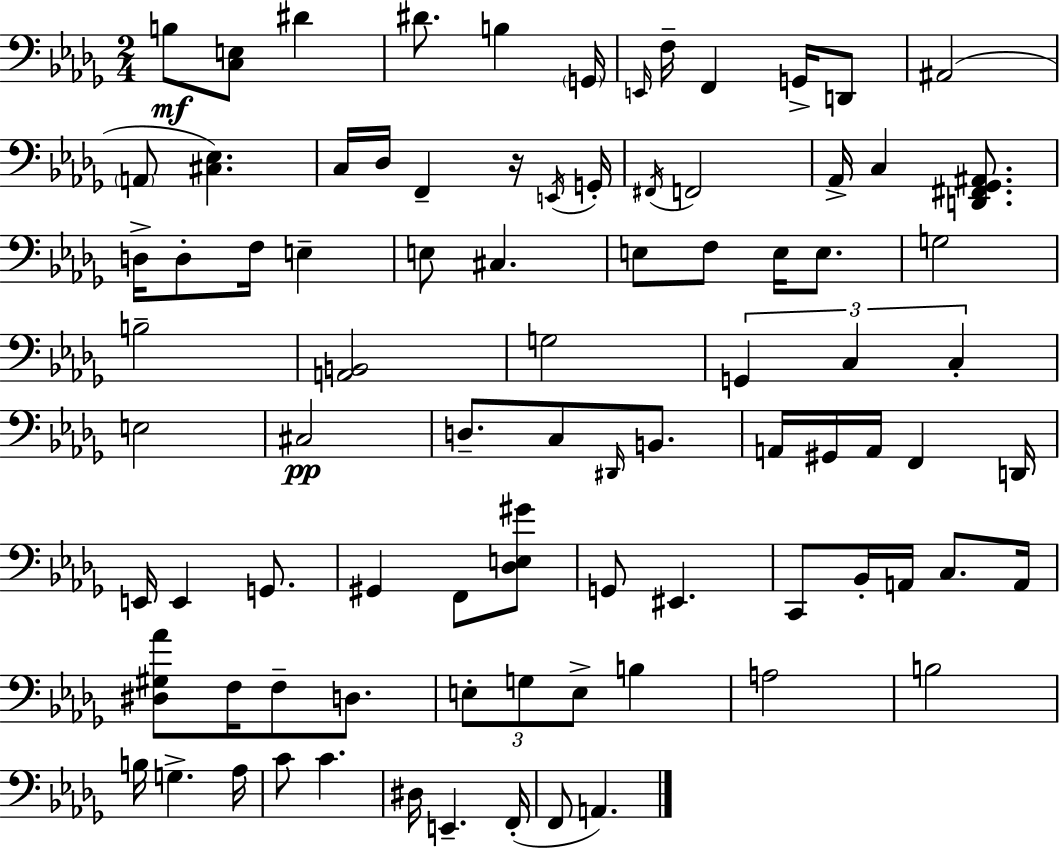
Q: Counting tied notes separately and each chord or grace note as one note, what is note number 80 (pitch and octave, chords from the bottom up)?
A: C4